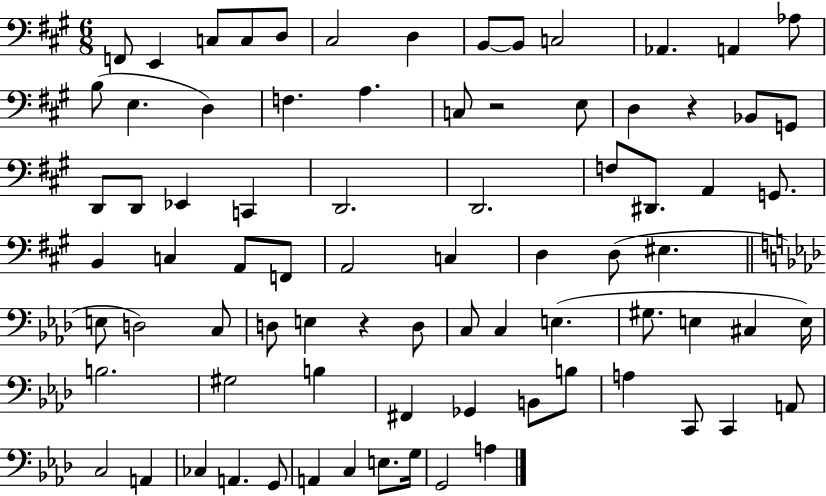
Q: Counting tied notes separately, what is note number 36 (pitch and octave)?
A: A2